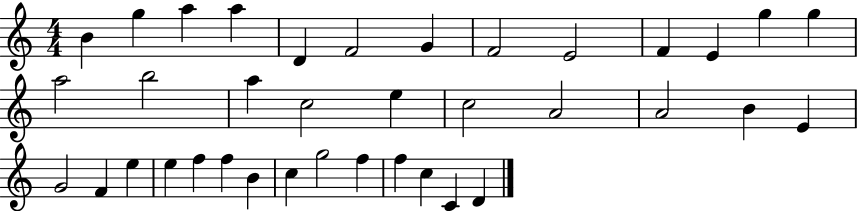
B4/q G5/q A5/q A5/q D4/q F4/h G4/q F4/h E4/h F4/q E4/q G5/q G5/q A5/h B5/h A5/q C5/h E5/q C5/h A4/h A4/h B4/q E4/q G4/h F4/q E5/q E5/q F5/q F5/q B4/q C5/q G5/h F5/q F5/q C5/q C4/q D4/q